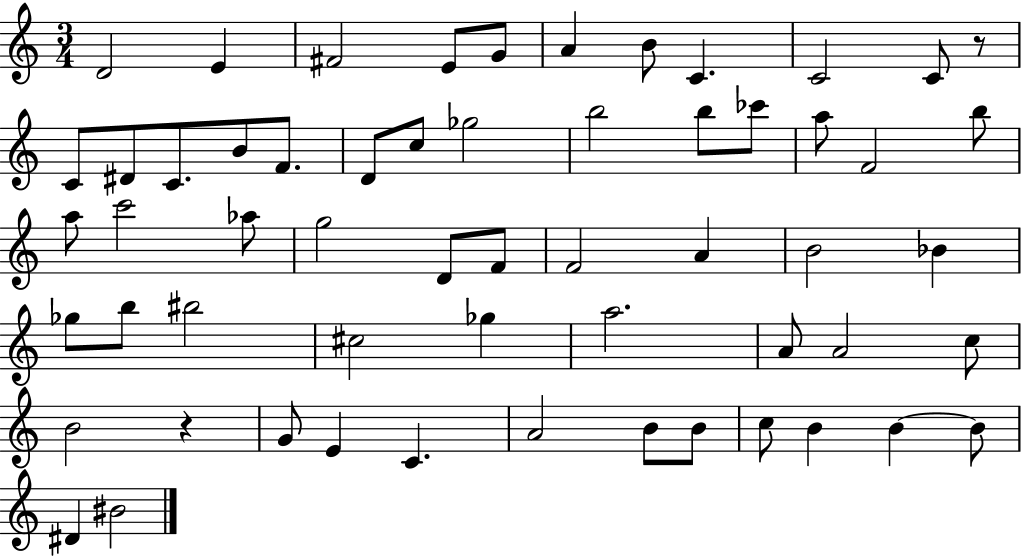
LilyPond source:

{
  \clef treble
  \numericTimeSignature
  \time 3/4
  \key c \major
  d'2 e'4 | fis'2 e'8 g'8 | a'4 b'8 c'4. | c'2 c'8 r8 | \break c'8 dis'8 c'8. b'8 f'8. | d'8 c''8 ges''2 | b''2 b''8 ces'''8 | a''8 f'2 b''8 | \break a''8 c'''2 aes''8 | g''2 d'8 f'8 | f'2 a'4 | b'2 bes'4 | \break ges''8 b''8 bis''2 | cis''2 ges''4 | a''2. | a'8 a'2 c''8 | \break b'2 r4 | g'8 e'4 c'4. | a'2 b'8 b'8 | c''8 b'4 b'4~ b'8 | \break dis'4 bis'2 | \bar "|."
}